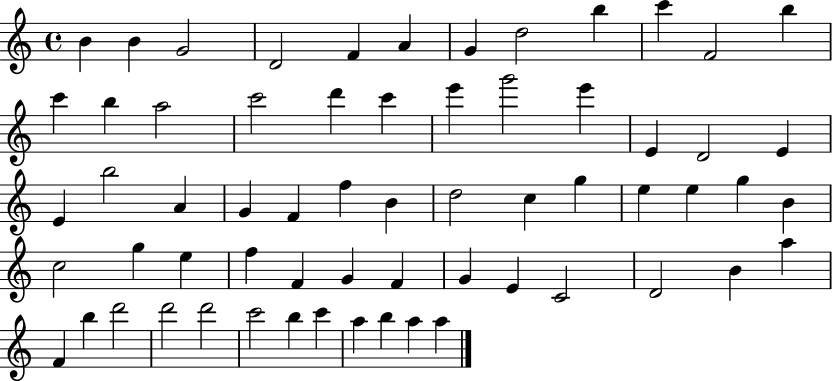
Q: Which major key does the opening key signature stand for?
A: C major